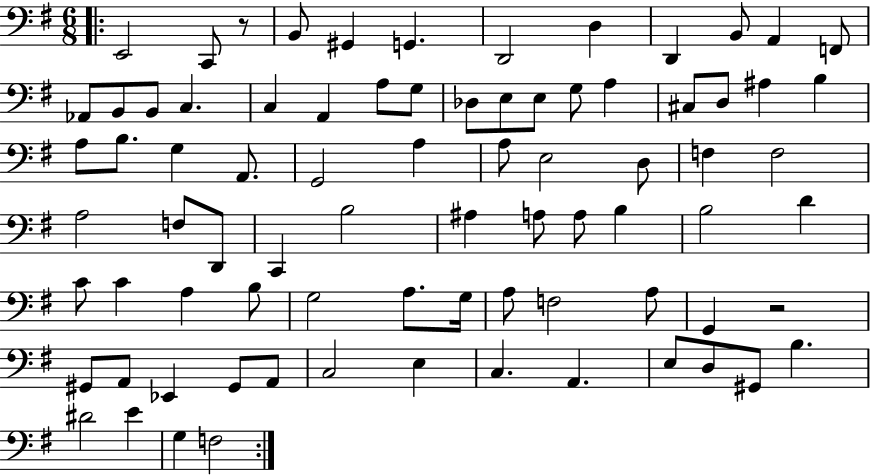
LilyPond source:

{
  \clef bass
  \numericTimeSignature
  \time 6/8
  \key g \major
  \repeat volta 2 { \bar ".|:" e,2 c,8 r8 | b,8 gis,4 g,4. | d,2 d4 | d,4 b,8 a,4 f,8 | \break aes,8 b,8 b,8 c4. | c4 a,4 a8 g8 | des8 e8 e8 g8 a4 | cis8 d8 ais4 b4 | \break a8 b8. g4 a,8. | g,2 a4 | a8 e2 d8 | f4 f2 | \break a2 f8 d,8 | c,4 b2 | ais4 a8 a8 b4 | b2 d'4 | \break c'8 c'4 a4 b8 | g2 a8. g16 | a8 f2 a8 | g,4 r2 | \break gis,8 a,8 ees,4 gis,8 a,8 | c2 e4 | c4. a,4. | e8 d8 gis,8 b4. | \break dis'2 e'4 | g4 f2 | }
}